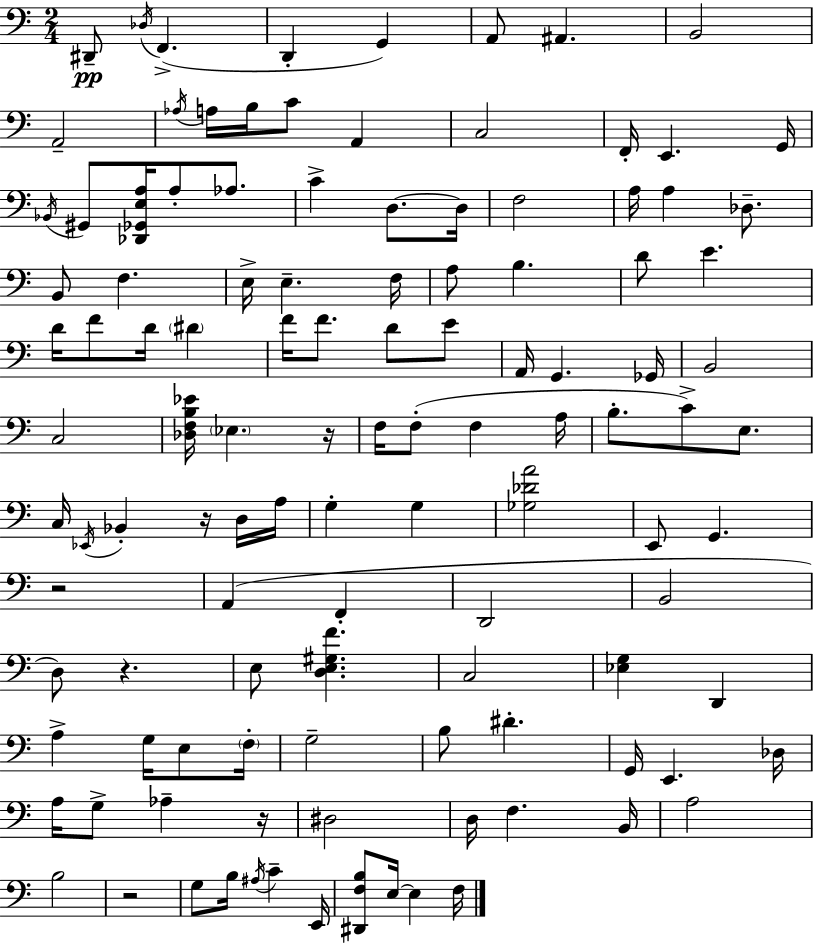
X:1
T:
M:2/4
L:1/8
K:C clef=bass
!pp!!tenuto!^D,, {/_D,/2} (!accent!F,,3 | .D,,2 G,,2) | A,, ^A,,3 | B,,4 |
!tenuto!A,,4 | {/_A,/2} =A,/2 B,/2 C =A,,2 | C,4 | .F,,/2 E,,3 G,,/2 |
{/_B,,/2} ^G,, [_D,,_G,,E,A,]/2 .A, _A,3/2 | !accent!C2 D,3/2- D,/2 | F,4 | A,/2 A,2 !tenuto!_D,3/2 |
B,, F,3 | !accent!E,/2 !tenuto!E,3 F,/2 | A, B,3 | D E3 |
D/2 F D/2 ^D2 | F/2 F3/2 D E | A,,/2 G,,3 _G,,/2 | B,,4 |
C,4 | [_D,F,B,_E]/2 _E,3 z/2 | F,/2 (.F, F,2 A,/2 | .B,3/2 !accent!C) E,3/2 |
C,/2 {/_E,,/2} ._B,,2 z/2 D,/2 A,/2 | .G,2 G,2 | [_G,_DA]4 | E,, G,,3 |
z4 | (A,,2 .F,,2 | D,,4 | B,,4 |
D,) z3 | E, [D,E,^G,F]3 | C,4 | [_E,G,]2 D,,2 |
!accent!A,2 G,/2 E, .F,/2 | !tenuto!G,4 | B, .^D3 | G,,/2 E,,3 _D,/2 |
A,/2 !accent!G, !tenuto!_A,2 z/2 | ^D,4 | D,/2 F,3 B,,/2 | A,4 |
B,4 | z4 | G, B,/2 {/^A,/2} !tenuto!C2 E,,/2 | [^D,,F,B,] E,/2- E,2 F,/2 |]